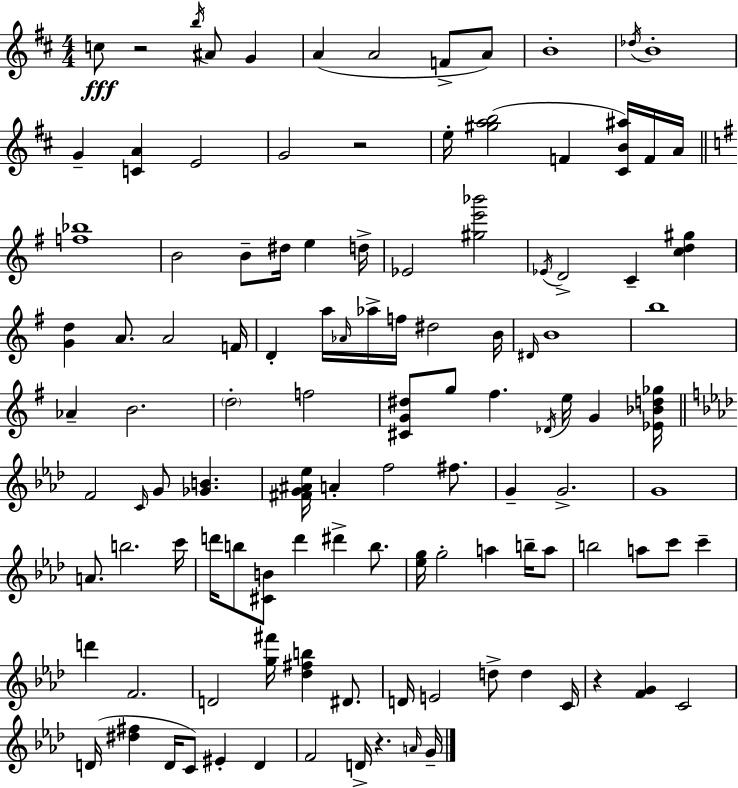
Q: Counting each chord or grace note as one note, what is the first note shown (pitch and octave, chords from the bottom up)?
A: C5